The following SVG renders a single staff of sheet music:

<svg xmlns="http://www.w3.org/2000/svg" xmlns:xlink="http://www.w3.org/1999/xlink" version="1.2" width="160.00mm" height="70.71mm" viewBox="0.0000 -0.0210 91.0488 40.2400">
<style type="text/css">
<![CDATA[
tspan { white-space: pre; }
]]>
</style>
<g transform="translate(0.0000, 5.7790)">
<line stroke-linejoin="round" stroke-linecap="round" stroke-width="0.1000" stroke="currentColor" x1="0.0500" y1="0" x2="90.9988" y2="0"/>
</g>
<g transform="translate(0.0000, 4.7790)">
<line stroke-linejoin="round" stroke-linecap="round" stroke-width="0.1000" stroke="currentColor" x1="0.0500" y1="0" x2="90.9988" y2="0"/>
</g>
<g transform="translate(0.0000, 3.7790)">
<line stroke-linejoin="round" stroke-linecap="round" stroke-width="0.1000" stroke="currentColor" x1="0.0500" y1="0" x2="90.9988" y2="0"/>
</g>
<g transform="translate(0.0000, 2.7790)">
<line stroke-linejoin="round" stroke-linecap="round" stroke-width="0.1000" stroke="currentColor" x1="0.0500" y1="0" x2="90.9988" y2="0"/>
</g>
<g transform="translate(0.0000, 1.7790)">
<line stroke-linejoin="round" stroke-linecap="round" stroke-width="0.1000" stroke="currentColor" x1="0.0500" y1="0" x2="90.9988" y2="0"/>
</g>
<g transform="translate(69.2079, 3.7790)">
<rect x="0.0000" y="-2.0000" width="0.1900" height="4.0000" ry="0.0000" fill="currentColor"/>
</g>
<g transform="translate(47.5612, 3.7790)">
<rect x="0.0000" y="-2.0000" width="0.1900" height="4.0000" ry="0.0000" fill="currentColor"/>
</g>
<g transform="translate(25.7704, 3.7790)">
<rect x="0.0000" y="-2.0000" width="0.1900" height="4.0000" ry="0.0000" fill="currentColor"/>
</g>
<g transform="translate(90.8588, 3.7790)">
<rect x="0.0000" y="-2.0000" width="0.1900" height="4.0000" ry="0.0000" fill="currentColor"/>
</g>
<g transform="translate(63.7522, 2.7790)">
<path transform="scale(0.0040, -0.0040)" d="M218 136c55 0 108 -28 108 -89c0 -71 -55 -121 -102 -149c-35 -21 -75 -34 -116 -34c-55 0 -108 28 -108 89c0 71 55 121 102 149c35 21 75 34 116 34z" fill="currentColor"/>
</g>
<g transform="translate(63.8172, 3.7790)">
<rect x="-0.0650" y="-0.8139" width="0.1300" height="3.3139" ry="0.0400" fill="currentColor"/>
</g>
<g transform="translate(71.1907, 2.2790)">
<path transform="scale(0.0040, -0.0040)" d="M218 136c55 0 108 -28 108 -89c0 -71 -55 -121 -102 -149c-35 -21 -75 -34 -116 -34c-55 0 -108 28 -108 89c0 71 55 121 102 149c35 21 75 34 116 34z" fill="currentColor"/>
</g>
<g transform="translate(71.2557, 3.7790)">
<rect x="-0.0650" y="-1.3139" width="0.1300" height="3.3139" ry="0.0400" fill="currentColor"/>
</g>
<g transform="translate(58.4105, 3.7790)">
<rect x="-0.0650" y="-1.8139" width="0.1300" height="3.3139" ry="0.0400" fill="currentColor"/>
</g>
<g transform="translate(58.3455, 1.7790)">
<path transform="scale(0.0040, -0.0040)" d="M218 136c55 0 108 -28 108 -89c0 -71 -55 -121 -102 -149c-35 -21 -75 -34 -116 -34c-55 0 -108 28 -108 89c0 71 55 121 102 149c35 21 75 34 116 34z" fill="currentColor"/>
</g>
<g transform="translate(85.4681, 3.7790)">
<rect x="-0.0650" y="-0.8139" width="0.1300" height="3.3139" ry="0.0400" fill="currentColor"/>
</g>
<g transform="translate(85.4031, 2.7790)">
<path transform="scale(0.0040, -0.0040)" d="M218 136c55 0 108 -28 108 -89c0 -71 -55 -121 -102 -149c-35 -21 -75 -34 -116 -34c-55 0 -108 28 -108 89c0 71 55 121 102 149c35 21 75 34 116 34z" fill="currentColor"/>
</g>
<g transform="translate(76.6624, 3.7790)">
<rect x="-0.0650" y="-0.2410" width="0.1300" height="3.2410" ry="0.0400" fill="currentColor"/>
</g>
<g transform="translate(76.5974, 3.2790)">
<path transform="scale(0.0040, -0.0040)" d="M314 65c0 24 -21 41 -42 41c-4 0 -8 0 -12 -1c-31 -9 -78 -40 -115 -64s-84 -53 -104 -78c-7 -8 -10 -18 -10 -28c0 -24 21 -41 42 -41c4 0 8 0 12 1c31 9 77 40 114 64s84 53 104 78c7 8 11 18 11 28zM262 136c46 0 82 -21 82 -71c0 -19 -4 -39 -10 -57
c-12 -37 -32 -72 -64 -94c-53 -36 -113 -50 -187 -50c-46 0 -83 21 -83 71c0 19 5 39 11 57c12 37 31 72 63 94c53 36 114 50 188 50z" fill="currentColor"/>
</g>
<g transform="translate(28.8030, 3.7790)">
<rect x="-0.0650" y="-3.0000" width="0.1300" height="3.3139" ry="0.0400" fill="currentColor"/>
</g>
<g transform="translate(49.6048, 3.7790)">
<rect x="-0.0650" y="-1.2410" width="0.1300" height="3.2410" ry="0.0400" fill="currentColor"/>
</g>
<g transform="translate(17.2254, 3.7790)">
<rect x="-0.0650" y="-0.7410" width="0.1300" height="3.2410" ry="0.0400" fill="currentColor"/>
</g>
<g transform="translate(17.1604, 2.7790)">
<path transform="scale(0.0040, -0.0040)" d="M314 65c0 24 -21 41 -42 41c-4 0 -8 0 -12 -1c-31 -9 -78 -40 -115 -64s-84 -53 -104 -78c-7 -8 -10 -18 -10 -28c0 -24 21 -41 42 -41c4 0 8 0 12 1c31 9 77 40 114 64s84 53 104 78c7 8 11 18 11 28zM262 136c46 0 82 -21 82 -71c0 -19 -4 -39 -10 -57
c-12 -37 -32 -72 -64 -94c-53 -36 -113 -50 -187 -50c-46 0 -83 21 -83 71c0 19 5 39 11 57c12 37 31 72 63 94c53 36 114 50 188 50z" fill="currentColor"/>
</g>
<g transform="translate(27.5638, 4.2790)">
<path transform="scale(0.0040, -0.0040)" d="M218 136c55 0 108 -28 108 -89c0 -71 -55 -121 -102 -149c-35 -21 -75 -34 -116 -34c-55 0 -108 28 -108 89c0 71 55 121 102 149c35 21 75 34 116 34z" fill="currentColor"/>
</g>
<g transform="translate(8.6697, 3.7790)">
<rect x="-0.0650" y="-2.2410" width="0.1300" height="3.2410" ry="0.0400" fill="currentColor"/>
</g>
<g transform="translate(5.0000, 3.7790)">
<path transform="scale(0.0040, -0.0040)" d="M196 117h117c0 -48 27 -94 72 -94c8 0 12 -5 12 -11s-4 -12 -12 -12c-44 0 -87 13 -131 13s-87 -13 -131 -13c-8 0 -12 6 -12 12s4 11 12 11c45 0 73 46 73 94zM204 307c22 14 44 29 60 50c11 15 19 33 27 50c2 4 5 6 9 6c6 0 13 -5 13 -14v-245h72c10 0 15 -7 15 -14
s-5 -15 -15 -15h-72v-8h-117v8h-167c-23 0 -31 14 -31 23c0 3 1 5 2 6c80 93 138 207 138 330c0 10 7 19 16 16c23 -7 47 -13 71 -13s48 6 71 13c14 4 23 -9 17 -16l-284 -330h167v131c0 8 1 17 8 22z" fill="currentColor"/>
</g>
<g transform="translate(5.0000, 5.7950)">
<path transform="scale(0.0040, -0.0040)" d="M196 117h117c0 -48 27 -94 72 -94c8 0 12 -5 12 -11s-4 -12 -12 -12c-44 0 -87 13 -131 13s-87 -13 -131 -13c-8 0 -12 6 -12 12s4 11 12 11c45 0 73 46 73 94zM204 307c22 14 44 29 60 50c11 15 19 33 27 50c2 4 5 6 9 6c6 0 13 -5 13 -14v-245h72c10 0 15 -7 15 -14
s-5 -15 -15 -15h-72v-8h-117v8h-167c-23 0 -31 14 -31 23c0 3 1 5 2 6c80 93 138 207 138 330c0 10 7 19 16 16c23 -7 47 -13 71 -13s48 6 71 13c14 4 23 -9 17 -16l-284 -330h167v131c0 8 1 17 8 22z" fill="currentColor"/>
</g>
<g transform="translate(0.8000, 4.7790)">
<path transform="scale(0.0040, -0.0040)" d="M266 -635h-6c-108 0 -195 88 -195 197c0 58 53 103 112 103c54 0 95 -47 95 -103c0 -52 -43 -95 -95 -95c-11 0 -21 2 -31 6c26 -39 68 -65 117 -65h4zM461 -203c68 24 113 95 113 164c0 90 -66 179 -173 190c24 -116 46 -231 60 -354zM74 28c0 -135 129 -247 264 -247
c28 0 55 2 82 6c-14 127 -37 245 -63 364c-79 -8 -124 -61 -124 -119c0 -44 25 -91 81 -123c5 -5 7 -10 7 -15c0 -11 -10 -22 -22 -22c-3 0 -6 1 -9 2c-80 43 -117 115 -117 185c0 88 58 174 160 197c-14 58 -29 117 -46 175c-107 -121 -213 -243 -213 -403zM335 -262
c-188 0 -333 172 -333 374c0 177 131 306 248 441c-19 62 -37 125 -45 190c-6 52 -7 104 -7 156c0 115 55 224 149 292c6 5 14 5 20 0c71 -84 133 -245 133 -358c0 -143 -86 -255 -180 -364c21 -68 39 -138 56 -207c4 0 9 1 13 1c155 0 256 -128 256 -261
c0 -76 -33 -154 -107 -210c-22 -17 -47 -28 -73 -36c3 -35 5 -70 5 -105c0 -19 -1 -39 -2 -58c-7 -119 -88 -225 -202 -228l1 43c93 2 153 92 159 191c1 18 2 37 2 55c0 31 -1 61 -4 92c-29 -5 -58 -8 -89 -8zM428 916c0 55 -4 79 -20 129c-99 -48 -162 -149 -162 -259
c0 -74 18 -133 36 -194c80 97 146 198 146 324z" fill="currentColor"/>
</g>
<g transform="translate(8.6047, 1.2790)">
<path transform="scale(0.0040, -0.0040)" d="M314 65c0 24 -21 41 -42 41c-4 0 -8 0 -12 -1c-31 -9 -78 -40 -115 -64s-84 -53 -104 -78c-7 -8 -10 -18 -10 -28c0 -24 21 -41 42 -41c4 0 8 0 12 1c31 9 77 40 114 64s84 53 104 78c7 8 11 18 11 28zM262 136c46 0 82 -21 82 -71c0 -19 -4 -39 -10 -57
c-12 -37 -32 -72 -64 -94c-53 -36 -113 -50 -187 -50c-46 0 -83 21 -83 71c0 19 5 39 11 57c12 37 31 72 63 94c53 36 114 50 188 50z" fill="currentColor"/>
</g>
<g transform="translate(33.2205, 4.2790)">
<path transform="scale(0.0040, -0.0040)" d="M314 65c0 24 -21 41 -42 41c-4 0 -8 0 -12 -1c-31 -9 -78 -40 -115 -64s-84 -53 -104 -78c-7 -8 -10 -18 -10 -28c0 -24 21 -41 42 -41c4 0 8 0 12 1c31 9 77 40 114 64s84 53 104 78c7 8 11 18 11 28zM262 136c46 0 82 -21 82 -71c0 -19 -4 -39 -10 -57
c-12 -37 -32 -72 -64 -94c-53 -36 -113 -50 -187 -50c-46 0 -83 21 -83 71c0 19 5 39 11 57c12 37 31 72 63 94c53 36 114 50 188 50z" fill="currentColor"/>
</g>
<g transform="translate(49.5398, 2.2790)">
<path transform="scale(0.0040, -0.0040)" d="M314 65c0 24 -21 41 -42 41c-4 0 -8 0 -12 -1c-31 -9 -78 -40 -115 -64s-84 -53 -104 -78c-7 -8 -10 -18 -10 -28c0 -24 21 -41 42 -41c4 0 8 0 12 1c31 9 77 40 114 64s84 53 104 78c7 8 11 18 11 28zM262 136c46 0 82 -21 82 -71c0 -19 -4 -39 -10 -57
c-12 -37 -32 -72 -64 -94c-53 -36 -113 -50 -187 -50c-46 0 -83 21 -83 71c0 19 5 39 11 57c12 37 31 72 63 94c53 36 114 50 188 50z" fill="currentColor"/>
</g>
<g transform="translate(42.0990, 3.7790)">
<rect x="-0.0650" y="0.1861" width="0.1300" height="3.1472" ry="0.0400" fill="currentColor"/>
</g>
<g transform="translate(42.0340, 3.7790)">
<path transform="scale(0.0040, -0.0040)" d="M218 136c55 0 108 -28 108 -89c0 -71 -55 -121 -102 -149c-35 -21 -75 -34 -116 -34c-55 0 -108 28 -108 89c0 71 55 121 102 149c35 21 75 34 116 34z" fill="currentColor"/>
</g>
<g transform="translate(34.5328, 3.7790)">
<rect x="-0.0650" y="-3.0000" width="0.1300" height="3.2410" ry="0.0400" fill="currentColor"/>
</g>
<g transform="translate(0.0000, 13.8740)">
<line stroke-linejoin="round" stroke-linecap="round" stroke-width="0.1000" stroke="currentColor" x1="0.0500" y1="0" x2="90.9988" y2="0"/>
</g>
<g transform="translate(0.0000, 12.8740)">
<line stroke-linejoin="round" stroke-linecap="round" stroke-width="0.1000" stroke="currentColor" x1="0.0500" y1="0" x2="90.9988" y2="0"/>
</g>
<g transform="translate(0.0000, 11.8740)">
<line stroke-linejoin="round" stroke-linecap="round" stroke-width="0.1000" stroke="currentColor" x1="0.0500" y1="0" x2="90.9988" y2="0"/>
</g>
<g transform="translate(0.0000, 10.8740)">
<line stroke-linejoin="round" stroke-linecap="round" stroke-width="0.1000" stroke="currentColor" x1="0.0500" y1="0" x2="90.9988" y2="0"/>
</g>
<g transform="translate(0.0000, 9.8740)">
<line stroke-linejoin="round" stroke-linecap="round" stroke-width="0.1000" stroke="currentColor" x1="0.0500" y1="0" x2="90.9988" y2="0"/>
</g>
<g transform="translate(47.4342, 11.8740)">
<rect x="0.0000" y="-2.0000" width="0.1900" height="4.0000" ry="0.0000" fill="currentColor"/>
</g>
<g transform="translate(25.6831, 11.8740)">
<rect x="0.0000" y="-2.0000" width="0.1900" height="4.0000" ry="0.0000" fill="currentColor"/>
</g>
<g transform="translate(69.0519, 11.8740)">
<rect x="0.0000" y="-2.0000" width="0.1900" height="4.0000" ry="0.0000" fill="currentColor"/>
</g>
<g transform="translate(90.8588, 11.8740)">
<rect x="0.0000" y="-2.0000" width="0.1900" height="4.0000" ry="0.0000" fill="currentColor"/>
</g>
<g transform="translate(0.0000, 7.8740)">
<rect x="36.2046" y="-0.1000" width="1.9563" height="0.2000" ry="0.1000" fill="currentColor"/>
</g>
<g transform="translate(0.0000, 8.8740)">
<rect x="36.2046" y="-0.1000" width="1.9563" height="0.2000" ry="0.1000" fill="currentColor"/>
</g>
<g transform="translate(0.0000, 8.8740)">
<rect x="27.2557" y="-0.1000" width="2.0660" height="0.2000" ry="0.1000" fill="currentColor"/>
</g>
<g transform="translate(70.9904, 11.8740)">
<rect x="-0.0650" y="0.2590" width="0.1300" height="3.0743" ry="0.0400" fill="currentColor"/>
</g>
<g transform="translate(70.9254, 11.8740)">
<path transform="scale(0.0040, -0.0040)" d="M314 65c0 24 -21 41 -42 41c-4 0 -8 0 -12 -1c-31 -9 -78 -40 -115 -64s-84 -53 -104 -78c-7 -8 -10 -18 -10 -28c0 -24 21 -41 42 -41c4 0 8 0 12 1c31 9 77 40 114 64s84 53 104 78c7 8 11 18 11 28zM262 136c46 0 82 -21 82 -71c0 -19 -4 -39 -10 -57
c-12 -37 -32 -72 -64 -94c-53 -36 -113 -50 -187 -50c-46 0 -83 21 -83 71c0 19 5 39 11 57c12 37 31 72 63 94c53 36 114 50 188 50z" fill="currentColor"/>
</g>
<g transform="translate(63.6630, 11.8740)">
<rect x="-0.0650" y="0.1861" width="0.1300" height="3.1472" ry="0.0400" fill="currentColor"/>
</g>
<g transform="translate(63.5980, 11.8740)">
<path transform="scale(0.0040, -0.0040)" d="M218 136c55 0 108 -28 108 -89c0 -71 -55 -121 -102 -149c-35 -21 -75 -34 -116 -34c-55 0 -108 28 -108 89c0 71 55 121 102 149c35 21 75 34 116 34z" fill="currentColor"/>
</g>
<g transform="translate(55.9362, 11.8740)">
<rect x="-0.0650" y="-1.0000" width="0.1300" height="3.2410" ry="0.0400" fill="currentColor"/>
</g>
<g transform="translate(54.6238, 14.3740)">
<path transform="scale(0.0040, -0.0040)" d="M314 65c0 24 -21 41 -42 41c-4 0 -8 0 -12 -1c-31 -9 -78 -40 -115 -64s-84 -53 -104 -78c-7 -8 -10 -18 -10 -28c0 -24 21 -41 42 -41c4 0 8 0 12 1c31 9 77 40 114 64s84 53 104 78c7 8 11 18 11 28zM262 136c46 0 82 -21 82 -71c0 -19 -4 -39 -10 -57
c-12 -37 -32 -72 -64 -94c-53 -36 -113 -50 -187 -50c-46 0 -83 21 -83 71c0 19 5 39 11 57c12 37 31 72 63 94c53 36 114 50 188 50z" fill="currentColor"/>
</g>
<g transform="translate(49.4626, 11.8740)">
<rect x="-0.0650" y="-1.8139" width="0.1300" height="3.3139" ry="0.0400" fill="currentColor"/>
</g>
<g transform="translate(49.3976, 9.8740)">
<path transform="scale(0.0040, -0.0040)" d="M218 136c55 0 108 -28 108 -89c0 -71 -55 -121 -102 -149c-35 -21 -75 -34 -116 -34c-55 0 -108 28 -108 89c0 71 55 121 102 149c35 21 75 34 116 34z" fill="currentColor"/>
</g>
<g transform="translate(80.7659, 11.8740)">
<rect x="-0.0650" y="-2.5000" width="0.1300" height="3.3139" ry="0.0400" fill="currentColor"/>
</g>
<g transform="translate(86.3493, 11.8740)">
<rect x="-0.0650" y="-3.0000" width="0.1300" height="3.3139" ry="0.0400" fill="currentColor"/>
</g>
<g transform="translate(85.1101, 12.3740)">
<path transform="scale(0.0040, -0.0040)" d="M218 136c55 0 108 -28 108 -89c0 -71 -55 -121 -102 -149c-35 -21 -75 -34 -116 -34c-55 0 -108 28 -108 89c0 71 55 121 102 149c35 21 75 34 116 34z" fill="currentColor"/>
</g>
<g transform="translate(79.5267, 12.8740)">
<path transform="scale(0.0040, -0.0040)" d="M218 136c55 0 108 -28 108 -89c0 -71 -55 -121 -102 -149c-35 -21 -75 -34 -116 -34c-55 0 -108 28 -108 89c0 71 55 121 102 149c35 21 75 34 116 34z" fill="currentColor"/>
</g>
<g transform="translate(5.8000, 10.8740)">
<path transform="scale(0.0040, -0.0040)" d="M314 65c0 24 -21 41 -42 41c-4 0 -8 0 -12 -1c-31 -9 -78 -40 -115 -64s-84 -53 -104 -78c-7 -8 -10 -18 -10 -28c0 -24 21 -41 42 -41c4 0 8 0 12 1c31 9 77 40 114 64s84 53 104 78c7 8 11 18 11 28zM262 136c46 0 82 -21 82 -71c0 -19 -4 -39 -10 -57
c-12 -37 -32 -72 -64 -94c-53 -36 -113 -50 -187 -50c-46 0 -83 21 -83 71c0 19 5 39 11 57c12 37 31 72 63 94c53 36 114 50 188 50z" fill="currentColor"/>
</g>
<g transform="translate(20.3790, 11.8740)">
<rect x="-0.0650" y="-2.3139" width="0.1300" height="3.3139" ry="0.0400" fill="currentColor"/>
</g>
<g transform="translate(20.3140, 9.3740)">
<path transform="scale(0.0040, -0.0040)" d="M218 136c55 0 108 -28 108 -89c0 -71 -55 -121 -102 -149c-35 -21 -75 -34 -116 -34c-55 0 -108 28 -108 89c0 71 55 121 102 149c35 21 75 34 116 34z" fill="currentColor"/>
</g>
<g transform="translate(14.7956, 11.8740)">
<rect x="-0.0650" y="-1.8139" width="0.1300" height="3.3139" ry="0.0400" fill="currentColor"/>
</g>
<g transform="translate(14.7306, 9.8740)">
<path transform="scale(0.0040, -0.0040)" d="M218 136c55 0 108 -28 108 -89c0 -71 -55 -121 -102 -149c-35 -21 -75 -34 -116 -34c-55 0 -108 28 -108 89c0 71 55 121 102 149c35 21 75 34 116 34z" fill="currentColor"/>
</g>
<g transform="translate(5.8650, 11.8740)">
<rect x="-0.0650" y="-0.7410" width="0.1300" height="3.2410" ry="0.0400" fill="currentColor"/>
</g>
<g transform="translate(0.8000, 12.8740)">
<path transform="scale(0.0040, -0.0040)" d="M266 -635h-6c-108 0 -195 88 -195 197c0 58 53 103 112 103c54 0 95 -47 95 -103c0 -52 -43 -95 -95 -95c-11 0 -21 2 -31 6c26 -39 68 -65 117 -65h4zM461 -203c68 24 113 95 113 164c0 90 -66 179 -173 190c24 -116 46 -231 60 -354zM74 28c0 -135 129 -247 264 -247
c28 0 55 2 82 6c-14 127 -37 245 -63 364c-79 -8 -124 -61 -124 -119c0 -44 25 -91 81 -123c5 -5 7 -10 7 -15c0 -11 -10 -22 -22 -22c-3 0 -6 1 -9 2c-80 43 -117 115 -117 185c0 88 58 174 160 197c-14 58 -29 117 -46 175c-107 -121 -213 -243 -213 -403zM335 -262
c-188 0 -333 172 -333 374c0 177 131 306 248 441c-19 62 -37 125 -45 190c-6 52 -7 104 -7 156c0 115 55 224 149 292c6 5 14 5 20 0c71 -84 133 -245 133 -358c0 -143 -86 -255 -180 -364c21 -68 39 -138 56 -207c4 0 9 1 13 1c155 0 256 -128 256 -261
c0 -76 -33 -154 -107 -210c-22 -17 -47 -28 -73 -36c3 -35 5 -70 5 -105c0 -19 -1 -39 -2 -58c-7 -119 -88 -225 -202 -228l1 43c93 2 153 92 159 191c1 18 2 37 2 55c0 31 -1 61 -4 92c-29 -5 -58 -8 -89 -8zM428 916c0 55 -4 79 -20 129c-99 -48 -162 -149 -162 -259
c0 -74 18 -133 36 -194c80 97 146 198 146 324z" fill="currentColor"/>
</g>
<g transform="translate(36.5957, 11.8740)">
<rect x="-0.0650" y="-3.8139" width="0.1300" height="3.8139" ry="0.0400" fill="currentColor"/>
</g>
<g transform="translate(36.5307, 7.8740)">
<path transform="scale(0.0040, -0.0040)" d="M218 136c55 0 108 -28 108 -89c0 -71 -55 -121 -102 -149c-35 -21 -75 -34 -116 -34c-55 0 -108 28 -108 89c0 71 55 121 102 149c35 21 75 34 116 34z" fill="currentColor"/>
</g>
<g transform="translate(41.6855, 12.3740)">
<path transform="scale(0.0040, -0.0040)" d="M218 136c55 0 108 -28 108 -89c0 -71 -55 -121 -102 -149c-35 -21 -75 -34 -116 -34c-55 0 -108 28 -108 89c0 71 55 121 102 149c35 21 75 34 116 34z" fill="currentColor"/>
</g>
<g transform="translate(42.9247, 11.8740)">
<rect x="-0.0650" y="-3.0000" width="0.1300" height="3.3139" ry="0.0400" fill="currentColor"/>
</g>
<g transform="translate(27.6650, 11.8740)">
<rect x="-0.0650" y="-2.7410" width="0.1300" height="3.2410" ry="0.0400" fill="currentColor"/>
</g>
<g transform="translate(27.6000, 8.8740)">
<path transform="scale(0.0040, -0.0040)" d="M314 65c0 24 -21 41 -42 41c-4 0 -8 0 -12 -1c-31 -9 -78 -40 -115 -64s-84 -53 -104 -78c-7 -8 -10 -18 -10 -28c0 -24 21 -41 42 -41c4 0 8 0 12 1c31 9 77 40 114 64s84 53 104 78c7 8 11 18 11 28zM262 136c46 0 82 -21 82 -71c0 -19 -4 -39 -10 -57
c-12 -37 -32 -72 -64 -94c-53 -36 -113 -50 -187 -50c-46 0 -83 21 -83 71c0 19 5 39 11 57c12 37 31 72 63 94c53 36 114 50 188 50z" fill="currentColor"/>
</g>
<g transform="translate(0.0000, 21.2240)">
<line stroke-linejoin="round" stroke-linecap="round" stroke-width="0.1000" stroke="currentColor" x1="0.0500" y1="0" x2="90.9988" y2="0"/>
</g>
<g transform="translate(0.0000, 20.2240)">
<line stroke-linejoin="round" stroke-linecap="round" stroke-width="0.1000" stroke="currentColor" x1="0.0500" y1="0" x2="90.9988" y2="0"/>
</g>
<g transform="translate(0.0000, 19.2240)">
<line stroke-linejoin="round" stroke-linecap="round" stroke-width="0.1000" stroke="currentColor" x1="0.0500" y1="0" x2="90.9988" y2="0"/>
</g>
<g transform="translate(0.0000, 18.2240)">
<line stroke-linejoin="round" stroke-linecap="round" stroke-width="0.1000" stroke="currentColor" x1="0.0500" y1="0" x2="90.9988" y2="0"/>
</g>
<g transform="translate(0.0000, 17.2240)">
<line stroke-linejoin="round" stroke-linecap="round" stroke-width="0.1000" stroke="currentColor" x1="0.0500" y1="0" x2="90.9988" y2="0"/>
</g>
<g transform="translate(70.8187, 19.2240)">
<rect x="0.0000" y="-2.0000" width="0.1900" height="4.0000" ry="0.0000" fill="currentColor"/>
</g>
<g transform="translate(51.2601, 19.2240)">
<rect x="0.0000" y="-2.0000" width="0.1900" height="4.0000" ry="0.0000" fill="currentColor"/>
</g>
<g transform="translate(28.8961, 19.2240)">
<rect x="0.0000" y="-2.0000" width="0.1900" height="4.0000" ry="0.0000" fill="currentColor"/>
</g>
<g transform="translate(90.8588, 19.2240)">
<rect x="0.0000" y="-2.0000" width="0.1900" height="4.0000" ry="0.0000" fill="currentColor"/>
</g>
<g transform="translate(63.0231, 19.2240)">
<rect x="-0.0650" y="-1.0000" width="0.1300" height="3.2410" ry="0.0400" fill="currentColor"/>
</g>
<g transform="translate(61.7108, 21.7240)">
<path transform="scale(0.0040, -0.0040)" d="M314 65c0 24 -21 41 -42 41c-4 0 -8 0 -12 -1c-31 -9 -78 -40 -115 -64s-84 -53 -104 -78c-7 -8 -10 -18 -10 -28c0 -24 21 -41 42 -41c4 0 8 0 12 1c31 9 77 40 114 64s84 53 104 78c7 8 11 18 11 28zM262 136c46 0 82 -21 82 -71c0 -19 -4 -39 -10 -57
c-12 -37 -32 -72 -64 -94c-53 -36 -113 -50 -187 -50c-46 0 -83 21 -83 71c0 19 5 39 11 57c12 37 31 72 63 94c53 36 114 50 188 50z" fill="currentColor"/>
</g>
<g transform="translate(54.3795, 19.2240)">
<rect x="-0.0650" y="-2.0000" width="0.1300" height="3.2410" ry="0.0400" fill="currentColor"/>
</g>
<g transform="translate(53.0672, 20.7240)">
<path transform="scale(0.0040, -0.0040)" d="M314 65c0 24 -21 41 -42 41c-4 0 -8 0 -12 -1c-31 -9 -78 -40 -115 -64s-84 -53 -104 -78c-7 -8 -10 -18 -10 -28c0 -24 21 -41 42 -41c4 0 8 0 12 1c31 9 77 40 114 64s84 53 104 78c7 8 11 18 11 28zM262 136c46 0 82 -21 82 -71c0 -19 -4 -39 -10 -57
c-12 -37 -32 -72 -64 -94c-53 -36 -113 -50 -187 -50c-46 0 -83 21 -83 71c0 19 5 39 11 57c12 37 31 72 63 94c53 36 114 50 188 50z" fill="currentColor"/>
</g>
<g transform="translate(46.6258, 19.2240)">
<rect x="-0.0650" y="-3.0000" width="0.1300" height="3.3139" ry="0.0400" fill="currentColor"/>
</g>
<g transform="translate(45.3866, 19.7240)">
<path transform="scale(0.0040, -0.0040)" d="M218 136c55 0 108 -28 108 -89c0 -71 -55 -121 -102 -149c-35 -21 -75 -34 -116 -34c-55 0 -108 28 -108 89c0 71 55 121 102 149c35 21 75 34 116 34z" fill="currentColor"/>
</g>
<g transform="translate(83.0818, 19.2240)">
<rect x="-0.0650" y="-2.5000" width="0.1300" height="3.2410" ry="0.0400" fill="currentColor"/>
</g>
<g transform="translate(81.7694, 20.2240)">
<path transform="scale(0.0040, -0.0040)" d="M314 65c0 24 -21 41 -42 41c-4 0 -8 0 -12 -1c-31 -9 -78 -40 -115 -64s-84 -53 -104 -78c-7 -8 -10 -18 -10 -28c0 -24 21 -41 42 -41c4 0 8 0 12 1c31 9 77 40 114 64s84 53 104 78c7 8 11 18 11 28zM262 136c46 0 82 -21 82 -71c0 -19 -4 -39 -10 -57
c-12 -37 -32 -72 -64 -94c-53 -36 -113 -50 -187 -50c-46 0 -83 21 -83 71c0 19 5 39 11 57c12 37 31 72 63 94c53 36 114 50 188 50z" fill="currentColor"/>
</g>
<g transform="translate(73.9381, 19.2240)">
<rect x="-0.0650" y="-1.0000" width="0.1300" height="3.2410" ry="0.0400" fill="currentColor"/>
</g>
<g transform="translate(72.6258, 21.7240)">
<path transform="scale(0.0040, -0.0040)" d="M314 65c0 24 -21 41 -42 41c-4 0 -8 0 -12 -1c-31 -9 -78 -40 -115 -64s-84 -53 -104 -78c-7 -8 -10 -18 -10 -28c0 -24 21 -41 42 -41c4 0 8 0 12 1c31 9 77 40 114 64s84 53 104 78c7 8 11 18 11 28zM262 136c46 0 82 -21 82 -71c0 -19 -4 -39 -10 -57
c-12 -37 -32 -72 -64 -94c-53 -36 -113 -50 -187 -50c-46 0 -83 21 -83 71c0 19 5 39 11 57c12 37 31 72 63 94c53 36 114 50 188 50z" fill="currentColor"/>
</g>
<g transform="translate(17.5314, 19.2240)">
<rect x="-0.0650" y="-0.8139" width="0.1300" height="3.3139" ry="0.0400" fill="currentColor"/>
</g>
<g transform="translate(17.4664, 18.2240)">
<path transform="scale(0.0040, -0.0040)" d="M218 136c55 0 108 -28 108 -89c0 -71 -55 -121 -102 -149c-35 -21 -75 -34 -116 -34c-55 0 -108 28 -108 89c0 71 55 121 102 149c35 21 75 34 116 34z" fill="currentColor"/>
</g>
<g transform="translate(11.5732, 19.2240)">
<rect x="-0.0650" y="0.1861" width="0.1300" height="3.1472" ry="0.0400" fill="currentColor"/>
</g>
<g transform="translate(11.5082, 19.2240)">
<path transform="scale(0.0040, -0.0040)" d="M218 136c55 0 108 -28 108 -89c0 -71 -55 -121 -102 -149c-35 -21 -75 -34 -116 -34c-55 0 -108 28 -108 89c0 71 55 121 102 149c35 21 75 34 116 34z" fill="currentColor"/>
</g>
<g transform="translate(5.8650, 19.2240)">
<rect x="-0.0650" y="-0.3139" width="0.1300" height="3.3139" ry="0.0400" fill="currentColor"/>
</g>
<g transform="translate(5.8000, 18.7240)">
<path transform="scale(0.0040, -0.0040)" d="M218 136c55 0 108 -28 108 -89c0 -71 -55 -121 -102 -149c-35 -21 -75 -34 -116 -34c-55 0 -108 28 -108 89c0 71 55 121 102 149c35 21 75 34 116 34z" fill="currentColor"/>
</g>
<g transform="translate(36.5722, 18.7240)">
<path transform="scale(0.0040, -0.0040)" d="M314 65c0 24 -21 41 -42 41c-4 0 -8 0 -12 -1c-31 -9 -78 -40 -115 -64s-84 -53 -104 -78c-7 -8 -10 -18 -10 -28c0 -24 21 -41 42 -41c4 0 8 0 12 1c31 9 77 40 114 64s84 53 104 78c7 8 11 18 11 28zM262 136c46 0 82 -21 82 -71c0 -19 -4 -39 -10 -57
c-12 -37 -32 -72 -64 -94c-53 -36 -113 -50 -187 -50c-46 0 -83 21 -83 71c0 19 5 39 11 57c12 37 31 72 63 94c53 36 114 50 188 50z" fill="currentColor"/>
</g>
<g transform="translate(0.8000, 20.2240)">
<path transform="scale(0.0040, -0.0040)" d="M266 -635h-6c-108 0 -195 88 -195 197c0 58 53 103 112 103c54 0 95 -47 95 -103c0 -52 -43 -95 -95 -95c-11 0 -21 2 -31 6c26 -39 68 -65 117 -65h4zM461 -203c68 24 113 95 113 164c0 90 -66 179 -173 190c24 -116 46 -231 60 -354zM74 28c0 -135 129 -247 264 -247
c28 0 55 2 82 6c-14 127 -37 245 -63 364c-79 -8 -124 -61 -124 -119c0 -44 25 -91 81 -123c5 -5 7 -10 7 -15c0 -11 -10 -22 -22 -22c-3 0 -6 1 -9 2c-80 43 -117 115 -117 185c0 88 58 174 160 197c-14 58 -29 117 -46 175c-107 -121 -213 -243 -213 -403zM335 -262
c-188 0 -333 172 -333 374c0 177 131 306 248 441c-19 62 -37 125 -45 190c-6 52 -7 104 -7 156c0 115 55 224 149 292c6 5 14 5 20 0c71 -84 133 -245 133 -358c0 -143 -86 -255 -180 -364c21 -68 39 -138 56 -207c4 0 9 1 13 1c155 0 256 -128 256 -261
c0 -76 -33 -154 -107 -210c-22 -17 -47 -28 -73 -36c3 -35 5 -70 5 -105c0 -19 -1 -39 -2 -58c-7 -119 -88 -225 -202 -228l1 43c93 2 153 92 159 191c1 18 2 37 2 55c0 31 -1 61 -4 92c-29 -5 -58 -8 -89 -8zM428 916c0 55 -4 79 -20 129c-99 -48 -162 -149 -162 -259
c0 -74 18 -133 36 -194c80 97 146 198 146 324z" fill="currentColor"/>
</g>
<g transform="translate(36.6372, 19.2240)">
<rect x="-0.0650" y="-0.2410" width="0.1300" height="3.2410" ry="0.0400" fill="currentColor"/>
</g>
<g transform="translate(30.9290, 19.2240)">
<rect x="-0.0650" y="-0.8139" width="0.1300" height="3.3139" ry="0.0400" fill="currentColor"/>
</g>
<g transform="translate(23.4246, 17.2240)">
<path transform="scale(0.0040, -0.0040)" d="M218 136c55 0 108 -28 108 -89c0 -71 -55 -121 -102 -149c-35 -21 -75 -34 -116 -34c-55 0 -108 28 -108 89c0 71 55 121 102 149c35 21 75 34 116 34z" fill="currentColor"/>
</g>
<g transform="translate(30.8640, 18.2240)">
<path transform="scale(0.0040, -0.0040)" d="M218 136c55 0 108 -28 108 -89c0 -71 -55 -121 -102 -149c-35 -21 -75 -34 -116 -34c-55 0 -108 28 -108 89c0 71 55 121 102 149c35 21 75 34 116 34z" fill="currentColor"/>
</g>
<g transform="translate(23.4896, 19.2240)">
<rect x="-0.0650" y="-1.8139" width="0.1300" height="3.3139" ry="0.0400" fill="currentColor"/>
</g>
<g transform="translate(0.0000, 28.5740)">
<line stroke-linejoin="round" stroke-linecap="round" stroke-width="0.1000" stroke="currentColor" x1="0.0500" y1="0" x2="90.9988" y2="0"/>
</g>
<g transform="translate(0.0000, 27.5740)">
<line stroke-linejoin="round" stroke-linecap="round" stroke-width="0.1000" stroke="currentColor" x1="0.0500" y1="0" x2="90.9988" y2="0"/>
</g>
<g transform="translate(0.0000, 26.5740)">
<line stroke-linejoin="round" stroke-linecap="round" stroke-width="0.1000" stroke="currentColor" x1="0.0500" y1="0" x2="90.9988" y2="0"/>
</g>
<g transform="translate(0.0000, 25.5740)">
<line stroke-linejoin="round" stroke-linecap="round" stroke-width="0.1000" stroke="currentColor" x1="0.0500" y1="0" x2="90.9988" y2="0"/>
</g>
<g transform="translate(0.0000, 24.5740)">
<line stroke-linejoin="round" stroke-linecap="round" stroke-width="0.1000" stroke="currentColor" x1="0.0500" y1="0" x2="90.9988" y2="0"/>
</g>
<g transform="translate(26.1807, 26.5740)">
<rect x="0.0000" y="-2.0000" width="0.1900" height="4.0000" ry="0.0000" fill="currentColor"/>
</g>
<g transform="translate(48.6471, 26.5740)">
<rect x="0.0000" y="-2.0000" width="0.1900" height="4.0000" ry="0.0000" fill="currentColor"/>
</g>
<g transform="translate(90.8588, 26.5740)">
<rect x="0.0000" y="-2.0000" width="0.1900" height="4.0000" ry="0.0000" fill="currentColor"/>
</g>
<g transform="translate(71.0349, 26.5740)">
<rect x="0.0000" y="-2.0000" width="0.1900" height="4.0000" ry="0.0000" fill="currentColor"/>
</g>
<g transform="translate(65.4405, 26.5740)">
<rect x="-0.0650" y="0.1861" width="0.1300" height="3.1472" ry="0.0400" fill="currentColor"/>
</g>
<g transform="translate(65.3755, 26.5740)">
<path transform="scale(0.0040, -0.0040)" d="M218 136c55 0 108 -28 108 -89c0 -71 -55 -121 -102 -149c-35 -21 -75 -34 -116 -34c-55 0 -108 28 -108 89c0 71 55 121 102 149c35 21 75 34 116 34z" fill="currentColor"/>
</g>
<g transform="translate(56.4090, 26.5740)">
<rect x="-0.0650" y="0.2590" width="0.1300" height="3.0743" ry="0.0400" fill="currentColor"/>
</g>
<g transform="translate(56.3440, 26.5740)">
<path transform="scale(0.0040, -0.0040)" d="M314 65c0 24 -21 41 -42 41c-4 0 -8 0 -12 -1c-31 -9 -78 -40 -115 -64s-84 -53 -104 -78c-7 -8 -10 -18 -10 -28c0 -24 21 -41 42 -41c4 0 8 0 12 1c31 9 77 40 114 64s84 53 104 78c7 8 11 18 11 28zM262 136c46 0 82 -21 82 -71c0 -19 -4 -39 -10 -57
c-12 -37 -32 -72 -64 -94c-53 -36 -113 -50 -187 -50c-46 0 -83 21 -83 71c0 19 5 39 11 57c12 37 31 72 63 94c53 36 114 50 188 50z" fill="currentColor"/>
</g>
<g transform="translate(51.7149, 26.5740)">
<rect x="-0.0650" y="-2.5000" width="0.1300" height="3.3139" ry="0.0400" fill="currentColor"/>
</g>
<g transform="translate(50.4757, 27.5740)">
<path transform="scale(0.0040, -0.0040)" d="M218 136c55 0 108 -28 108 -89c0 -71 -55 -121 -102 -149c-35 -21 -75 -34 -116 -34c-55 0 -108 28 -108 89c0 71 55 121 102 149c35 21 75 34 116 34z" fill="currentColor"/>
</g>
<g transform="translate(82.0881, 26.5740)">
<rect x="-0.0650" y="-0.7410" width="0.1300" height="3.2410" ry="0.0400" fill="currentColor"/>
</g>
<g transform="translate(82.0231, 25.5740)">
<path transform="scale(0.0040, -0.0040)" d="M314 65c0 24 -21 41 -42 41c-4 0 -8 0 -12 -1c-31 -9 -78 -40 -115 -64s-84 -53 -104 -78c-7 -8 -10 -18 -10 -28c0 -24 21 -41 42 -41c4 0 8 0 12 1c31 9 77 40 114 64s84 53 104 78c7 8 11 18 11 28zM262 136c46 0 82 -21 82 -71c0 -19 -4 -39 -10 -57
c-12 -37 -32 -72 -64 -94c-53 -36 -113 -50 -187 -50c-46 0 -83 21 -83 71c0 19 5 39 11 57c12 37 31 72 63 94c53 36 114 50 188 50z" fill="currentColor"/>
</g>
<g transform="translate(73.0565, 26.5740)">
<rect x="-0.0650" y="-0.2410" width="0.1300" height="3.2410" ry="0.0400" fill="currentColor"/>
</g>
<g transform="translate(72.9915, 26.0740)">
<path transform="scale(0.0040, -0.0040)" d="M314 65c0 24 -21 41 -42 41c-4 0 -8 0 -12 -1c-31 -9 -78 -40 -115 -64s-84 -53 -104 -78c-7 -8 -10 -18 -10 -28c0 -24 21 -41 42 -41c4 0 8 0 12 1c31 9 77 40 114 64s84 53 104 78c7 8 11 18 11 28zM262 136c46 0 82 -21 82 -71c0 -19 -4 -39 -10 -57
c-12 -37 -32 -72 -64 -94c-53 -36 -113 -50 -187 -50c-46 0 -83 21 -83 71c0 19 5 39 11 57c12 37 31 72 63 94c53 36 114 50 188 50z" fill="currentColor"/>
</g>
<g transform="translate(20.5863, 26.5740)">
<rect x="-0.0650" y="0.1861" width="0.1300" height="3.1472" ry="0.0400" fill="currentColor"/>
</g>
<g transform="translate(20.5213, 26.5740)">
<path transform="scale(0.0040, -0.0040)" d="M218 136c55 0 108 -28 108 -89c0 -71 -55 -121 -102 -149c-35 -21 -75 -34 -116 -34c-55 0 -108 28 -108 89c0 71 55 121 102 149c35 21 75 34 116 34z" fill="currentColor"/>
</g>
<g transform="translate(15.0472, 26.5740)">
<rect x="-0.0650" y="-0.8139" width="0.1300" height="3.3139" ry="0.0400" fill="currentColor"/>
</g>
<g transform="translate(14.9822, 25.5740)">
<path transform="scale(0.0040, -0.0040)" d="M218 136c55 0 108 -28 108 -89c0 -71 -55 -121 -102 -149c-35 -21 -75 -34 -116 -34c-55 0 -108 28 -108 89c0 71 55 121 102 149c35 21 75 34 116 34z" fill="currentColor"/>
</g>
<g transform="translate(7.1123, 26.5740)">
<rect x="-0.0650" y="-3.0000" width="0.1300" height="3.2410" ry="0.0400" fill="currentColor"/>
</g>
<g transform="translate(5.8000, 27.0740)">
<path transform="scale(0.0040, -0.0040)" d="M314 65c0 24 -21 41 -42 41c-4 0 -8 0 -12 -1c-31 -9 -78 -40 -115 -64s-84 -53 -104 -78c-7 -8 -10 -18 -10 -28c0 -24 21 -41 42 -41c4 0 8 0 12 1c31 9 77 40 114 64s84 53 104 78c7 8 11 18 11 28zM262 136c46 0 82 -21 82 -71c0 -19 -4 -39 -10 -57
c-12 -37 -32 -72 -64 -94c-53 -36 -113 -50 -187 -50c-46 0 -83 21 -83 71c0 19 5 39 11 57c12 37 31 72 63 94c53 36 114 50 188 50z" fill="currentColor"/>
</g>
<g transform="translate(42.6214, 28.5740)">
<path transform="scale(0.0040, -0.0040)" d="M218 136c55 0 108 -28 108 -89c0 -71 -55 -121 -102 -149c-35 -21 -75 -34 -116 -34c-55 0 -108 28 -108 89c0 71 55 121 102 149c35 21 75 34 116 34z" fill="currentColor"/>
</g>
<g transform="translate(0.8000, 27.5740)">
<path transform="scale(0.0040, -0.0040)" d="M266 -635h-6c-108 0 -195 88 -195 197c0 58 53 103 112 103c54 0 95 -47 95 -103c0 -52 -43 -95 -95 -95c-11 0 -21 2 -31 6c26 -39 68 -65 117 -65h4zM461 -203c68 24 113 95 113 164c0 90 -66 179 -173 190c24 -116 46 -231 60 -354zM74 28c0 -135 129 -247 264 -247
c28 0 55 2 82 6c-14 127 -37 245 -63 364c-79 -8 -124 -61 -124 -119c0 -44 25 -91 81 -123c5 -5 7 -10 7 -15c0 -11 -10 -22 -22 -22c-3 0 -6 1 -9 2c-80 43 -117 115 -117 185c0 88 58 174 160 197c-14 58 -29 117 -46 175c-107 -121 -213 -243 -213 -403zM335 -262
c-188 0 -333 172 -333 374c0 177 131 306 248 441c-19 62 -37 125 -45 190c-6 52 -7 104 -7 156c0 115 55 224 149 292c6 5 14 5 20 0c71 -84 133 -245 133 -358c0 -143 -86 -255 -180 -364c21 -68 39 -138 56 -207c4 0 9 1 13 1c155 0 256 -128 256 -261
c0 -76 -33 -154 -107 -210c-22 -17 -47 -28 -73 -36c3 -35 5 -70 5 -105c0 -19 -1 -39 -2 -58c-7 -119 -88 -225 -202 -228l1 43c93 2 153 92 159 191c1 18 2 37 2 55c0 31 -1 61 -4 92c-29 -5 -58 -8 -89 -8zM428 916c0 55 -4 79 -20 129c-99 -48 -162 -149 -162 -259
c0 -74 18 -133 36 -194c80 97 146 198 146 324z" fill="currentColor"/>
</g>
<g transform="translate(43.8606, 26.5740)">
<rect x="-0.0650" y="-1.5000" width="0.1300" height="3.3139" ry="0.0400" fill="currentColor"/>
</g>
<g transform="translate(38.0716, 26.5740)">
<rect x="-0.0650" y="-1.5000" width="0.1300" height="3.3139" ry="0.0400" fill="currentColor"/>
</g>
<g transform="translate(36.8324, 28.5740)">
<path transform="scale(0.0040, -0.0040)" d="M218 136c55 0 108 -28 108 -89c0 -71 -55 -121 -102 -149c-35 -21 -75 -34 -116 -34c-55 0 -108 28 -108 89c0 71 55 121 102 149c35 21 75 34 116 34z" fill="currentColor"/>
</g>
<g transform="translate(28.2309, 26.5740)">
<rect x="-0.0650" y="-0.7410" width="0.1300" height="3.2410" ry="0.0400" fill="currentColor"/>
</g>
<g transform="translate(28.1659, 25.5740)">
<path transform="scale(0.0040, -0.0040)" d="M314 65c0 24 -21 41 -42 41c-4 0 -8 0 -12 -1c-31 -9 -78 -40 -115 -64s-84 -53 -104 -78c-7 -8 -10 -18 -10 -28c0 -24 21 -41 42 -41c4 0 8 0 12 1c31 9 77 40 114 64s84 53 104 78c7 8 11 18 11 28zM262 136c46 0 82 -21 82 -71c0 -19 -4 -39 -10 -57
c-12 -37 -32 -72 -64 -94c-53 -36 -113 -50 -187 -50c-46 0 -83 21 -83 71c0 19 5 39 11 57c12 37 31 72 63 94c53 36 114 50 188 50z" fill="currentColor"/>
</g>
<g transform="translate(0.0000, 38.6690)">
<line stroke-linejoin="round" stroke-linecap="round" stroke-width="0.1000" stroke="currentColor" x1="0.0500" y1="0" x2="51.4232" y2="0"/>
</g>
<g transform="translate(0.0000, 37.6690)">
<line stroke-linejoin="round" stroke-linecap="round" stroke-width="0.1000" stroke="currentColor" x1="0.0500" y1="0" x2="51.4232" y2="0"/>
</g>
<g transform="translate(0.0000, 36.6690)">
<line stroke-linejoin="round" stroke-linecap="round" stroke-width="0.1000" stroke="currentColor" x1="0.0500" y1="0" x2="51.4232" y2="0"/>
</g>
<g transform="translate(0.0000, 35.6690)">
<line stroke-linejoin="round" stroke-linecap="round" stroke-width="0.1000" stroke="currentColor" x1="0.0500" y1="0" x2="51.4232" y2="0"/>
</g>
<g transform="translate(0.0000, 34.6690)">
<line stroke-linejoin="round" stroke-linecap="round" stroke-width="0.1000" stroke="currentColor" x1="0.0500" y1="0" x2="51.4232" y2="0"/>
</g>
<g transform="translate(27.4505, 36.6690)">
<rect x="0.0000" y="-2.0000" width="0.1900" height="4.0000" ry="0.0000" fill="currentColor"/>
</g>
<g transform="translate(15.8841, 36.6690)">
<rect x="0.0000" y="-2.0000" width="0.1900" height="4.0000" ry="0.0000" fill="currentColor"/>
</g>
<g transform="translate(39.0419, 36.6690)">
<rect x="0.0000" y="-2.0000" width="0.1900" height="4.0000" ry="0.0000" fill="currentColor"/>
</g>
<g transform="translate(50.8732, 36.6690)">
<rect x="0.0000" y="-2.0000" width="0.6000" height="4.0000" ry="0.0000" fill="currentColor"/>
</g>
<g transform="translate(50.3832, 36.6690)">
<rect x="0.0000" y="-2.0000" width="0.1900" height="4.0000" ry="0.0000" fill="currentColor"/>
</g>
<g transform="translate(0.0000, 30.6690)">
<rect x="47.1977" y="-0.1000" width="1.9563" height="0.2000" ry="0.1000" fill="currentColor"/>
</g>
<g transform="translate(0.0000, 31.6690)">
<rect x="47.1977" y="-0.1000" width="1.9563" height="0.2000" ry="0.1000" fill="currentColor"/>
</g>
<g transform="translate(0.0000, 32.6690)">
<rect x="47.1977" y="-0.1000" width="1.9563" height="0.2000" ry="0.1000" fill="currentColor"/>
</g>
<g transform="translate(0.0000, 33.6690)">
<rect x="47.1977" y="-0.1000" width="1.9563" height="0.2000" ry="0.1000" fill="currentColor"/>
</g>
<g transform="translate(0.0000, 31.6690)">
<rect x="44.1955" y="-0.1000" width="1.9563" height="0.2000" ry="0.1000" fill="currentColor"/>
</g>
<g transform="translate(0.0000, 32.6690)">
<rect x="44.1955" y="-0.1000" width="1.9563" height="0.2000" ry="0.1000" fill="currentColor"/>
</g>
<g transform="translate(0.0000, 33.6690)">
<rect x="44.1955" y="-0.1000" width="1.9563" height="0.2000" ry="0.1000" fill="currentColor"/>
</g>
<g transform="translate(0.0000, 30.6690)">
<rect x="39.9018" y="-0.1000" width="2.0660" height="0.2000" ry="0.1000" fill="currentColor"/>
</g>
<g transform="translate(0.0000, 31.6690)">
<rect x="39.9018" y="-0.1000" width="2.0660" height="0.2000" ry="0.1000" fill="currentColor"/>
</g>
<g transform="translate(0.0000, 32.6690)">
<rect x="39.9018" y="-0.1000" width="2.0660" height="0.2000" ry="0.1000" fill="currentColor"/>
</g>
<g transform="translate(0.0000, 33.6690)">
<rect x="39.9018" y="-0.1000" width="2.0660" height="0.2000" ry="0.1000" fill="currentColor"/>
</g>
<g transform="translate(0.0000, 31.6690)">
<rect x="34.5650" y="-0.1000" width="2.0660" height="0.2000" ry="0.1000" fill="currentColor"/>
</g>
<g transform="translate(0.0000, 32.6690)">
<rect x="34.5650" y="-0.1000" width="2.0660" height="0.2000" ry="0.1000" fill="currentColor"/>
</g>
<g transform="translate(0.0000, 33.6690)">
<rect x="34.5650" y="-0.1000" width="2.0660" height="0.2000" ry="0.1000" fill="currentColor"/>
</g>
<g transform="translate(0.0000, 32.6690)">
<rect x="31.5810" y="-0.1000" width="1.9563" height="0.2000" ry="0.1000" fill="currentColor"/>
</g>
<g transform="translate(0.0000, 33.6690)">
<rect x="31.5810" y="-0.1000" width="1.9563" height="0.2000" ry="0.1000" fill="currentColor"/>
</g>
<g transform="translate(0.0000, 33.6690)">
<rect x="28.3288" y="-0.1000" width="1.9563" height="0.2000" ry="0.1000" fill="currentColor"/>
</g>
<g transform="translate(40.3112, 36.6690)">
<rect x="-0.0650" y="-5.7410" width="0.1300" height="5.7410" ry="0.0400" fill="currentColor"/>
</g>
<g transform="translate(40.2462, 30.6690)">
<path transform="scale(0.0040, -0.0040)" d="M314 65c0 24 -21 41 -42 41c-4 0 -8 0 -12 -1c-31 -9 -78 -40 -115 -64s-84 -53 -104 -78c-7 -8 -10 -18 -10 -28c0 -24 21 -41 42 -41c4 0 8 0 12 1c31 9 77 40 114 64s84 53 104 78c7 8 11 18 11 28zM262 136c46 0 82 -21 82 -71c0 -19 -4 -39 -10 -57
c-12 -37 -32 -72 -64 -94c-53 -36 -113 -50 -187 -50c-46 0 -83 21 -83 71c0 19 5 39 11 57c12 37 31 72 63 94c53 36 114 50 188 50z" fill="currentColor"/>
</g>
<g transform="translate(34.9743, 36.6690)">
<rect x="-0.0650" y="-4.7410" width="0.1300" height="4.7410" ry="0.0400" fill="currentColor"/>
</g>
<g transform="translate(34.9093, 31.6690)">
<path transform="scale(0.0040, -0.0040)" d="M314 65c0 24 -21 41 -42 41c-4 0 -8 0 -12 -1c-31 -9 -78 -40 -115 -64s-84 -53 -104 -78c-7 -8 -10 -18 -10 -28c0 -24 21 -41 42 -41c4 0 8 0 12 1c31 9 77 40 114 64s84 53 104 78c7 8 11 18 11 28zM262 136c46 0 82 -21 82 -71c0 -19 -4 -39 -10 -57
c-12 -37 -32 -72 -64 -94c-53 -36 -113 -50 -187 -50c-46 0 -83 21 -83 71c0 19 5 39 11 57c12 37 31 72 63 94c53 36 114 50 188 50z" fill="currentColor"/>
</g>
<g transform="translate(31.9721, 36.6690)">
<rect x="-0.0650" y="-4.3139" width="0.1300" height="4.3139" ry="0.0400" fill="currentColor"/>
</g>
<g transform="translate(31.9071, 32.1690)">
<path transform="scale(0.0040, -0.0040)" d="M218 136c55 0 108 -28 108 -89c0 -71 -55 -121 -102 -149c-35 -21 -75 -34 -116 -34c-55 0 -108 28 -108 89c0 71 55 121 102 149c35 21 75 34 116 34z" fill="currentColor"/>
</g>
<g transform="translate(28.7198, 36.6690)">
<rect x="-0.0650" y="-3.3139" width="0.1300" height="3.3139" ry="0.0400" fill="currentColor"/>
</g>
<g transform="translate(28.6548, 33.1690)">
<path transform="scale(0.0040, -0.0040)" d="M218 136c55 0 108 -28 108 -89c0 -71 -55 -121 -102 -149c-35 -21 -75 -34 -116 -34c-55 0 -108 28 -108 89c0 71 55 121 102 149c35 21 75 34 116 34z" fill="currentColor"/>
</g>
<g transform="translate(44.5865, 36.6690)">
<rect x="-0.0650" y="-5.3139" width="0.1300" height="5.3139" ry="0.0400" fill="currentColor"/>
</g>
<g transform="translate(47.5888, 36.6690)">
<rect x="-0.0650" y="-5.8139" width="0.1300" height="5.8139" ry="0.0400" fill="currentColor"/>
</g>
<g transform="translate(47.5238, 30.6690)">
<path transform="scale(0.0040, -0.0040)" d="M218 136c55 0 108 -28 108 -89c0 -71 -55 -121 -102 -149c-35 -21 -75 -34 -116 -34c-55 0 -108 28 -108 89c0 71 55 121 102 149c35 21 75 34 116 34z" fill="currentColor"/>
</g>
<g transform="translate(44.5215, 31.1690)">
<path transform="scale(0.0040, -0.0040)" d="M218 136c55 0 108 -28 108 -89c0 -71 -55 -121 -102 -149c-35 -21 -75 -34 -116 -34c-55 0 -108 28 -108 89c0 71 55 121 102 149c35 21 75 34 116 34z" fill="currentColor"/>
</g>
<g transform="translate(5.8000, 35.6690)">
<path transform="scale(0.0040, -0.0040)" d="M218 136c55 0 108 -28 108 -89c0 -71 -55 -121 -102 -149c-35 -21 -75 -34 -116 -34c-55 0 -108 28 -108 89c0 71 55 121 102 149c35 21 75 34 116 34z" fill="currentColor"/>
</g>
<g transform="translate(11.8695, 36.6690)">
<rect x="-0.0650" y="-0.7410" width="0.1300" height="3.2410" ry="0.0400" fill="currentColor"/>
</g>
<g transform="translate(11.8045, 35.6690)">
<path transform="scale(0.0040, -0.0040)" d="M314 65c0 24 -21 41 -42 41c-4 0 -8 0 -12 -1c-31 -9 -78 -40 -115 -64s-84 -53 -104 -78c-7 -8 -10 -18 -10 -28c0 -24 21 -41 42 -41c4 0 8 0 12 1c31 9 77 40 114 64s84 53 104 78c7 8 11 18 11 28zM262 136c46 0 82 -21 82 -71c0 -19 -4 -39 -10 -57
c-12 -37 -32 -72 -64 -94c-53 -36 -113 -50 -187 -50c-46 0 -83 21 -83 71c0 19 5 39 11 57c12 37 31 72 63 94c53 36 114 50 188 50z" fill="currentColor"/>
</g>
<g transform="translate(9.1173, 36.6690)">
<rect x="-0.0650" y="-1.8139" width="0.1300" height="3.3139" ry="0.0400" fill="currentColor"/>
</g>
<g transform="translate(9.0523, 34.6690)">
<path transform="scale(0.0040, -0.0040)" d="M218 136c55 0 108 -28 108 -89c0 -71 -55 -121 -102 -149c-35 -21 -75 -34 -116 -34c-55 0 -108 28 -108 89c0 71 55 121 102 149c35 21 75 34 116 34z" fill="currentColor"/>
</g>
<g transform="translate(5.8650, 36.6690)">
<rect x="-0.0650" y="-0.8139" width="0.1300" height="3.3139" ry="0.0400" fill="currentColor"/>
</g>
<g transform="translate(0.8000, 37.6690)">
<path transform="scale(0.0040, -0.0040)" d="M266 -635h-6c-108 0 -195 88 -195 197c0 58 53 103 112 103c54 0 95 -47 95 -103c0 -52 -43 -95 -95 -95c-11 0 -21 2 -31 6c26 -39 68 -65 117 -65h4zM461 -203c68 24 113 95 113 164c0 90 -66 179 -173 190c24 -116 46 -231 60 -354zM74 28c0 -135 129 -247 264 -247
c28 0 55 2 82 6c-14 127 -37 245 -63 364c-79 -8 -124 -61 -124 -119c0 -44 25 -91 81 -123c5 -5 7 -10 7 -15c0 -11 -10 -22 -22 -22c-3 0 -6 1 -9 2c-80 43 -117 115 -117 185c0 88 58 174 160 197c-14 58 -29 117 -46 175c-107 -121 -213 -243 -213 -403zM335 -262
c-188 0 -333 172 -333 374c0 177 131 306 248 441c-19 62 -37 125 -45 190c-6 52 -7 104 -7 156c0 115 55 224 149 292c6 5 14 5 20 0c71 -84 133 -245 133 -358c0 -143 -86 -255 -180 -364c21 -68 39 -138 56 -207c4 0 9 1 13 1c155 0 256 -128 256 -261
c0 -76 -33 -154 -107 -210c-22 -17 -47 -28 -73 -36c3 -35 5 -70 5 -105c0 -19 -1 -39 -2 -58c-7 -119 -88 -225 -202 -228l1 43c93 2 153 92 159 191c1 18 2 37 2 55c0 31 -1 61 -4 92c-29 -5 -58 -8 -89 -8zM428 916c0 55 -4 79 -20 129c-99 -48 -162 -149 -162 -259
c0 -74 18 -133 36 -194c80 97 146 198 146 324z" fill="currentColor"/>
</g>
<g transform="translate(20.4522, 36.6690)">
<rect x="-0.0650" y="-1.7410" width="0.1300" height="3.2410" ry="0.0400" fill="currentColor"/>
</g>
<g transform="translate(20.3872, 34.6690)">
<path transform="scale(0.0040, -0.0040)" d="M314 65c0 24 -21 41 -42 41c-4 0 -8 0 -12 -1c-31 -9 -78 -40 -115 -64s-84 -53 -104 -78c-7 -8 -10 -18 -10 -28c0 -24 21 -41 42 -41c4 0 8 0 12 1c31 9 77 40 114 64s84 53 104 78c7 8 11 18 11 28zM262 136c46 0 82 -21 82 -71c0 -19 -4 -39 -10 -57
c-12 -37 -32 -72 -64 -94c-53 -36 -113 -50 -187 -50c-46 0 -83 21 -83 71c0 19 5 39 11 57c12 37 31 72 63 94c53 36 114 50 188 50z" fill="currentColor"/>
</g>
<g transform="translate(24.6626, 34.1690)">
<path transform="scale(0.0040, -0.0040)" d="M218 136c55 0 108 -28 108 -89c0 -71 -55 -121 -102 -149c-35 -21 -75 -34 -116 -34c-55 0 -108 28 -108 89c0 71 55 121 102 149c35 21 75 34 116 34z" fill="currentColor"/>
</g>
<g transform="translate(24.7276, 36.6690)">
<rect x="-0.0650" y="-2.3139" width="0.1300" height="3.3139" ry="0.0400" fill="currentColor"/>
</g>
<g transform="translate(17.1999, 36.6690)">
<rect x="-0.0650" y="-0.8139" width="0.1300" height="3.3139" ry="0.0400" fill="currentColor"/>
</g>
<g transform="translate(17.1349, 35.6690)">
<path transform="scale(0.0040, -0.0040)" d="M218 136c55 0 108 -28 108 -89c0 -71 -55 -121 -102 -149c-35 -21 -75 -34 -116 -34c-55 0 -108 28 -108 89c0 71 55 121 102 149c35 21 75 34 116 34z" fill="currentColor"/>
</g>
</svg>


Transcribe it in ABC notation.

X:1
T:
M:4/4
L:1/8
K:C
g4 d4 | A2 A4 B2 | e4 f2 d2 | e2 c4 d2 |
d4 f2 g2 | a4 c'2 A2 | f2 D4 B2 | B4 G2 A2 |
c2 B2 d2 f2 | d2 c4 A2 | F4 D4 | D4 G4 |
A4 d2 B2 | d4 E2 E2 | G2 B4 B2 | c4 d4 |
d2 f2 d4 | d2 f4 g2 | b2 d'2 e'4 | g'4 f'2 g'2 |]